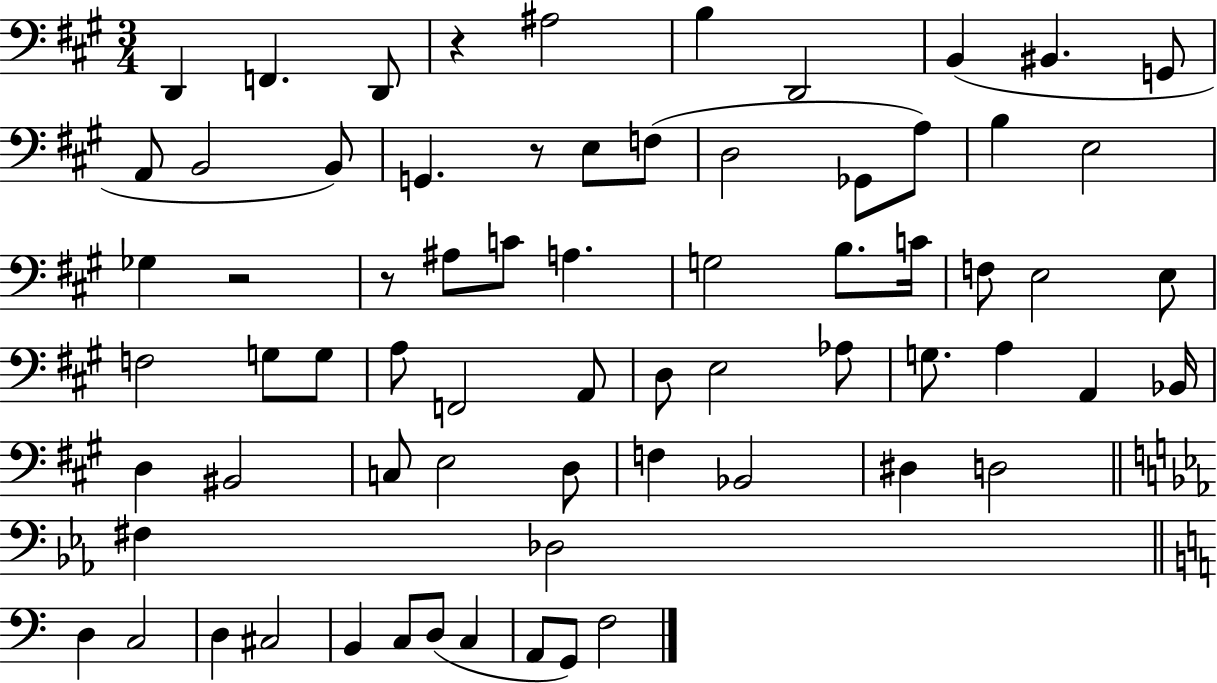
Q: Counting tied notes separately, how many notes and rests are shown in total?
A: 69